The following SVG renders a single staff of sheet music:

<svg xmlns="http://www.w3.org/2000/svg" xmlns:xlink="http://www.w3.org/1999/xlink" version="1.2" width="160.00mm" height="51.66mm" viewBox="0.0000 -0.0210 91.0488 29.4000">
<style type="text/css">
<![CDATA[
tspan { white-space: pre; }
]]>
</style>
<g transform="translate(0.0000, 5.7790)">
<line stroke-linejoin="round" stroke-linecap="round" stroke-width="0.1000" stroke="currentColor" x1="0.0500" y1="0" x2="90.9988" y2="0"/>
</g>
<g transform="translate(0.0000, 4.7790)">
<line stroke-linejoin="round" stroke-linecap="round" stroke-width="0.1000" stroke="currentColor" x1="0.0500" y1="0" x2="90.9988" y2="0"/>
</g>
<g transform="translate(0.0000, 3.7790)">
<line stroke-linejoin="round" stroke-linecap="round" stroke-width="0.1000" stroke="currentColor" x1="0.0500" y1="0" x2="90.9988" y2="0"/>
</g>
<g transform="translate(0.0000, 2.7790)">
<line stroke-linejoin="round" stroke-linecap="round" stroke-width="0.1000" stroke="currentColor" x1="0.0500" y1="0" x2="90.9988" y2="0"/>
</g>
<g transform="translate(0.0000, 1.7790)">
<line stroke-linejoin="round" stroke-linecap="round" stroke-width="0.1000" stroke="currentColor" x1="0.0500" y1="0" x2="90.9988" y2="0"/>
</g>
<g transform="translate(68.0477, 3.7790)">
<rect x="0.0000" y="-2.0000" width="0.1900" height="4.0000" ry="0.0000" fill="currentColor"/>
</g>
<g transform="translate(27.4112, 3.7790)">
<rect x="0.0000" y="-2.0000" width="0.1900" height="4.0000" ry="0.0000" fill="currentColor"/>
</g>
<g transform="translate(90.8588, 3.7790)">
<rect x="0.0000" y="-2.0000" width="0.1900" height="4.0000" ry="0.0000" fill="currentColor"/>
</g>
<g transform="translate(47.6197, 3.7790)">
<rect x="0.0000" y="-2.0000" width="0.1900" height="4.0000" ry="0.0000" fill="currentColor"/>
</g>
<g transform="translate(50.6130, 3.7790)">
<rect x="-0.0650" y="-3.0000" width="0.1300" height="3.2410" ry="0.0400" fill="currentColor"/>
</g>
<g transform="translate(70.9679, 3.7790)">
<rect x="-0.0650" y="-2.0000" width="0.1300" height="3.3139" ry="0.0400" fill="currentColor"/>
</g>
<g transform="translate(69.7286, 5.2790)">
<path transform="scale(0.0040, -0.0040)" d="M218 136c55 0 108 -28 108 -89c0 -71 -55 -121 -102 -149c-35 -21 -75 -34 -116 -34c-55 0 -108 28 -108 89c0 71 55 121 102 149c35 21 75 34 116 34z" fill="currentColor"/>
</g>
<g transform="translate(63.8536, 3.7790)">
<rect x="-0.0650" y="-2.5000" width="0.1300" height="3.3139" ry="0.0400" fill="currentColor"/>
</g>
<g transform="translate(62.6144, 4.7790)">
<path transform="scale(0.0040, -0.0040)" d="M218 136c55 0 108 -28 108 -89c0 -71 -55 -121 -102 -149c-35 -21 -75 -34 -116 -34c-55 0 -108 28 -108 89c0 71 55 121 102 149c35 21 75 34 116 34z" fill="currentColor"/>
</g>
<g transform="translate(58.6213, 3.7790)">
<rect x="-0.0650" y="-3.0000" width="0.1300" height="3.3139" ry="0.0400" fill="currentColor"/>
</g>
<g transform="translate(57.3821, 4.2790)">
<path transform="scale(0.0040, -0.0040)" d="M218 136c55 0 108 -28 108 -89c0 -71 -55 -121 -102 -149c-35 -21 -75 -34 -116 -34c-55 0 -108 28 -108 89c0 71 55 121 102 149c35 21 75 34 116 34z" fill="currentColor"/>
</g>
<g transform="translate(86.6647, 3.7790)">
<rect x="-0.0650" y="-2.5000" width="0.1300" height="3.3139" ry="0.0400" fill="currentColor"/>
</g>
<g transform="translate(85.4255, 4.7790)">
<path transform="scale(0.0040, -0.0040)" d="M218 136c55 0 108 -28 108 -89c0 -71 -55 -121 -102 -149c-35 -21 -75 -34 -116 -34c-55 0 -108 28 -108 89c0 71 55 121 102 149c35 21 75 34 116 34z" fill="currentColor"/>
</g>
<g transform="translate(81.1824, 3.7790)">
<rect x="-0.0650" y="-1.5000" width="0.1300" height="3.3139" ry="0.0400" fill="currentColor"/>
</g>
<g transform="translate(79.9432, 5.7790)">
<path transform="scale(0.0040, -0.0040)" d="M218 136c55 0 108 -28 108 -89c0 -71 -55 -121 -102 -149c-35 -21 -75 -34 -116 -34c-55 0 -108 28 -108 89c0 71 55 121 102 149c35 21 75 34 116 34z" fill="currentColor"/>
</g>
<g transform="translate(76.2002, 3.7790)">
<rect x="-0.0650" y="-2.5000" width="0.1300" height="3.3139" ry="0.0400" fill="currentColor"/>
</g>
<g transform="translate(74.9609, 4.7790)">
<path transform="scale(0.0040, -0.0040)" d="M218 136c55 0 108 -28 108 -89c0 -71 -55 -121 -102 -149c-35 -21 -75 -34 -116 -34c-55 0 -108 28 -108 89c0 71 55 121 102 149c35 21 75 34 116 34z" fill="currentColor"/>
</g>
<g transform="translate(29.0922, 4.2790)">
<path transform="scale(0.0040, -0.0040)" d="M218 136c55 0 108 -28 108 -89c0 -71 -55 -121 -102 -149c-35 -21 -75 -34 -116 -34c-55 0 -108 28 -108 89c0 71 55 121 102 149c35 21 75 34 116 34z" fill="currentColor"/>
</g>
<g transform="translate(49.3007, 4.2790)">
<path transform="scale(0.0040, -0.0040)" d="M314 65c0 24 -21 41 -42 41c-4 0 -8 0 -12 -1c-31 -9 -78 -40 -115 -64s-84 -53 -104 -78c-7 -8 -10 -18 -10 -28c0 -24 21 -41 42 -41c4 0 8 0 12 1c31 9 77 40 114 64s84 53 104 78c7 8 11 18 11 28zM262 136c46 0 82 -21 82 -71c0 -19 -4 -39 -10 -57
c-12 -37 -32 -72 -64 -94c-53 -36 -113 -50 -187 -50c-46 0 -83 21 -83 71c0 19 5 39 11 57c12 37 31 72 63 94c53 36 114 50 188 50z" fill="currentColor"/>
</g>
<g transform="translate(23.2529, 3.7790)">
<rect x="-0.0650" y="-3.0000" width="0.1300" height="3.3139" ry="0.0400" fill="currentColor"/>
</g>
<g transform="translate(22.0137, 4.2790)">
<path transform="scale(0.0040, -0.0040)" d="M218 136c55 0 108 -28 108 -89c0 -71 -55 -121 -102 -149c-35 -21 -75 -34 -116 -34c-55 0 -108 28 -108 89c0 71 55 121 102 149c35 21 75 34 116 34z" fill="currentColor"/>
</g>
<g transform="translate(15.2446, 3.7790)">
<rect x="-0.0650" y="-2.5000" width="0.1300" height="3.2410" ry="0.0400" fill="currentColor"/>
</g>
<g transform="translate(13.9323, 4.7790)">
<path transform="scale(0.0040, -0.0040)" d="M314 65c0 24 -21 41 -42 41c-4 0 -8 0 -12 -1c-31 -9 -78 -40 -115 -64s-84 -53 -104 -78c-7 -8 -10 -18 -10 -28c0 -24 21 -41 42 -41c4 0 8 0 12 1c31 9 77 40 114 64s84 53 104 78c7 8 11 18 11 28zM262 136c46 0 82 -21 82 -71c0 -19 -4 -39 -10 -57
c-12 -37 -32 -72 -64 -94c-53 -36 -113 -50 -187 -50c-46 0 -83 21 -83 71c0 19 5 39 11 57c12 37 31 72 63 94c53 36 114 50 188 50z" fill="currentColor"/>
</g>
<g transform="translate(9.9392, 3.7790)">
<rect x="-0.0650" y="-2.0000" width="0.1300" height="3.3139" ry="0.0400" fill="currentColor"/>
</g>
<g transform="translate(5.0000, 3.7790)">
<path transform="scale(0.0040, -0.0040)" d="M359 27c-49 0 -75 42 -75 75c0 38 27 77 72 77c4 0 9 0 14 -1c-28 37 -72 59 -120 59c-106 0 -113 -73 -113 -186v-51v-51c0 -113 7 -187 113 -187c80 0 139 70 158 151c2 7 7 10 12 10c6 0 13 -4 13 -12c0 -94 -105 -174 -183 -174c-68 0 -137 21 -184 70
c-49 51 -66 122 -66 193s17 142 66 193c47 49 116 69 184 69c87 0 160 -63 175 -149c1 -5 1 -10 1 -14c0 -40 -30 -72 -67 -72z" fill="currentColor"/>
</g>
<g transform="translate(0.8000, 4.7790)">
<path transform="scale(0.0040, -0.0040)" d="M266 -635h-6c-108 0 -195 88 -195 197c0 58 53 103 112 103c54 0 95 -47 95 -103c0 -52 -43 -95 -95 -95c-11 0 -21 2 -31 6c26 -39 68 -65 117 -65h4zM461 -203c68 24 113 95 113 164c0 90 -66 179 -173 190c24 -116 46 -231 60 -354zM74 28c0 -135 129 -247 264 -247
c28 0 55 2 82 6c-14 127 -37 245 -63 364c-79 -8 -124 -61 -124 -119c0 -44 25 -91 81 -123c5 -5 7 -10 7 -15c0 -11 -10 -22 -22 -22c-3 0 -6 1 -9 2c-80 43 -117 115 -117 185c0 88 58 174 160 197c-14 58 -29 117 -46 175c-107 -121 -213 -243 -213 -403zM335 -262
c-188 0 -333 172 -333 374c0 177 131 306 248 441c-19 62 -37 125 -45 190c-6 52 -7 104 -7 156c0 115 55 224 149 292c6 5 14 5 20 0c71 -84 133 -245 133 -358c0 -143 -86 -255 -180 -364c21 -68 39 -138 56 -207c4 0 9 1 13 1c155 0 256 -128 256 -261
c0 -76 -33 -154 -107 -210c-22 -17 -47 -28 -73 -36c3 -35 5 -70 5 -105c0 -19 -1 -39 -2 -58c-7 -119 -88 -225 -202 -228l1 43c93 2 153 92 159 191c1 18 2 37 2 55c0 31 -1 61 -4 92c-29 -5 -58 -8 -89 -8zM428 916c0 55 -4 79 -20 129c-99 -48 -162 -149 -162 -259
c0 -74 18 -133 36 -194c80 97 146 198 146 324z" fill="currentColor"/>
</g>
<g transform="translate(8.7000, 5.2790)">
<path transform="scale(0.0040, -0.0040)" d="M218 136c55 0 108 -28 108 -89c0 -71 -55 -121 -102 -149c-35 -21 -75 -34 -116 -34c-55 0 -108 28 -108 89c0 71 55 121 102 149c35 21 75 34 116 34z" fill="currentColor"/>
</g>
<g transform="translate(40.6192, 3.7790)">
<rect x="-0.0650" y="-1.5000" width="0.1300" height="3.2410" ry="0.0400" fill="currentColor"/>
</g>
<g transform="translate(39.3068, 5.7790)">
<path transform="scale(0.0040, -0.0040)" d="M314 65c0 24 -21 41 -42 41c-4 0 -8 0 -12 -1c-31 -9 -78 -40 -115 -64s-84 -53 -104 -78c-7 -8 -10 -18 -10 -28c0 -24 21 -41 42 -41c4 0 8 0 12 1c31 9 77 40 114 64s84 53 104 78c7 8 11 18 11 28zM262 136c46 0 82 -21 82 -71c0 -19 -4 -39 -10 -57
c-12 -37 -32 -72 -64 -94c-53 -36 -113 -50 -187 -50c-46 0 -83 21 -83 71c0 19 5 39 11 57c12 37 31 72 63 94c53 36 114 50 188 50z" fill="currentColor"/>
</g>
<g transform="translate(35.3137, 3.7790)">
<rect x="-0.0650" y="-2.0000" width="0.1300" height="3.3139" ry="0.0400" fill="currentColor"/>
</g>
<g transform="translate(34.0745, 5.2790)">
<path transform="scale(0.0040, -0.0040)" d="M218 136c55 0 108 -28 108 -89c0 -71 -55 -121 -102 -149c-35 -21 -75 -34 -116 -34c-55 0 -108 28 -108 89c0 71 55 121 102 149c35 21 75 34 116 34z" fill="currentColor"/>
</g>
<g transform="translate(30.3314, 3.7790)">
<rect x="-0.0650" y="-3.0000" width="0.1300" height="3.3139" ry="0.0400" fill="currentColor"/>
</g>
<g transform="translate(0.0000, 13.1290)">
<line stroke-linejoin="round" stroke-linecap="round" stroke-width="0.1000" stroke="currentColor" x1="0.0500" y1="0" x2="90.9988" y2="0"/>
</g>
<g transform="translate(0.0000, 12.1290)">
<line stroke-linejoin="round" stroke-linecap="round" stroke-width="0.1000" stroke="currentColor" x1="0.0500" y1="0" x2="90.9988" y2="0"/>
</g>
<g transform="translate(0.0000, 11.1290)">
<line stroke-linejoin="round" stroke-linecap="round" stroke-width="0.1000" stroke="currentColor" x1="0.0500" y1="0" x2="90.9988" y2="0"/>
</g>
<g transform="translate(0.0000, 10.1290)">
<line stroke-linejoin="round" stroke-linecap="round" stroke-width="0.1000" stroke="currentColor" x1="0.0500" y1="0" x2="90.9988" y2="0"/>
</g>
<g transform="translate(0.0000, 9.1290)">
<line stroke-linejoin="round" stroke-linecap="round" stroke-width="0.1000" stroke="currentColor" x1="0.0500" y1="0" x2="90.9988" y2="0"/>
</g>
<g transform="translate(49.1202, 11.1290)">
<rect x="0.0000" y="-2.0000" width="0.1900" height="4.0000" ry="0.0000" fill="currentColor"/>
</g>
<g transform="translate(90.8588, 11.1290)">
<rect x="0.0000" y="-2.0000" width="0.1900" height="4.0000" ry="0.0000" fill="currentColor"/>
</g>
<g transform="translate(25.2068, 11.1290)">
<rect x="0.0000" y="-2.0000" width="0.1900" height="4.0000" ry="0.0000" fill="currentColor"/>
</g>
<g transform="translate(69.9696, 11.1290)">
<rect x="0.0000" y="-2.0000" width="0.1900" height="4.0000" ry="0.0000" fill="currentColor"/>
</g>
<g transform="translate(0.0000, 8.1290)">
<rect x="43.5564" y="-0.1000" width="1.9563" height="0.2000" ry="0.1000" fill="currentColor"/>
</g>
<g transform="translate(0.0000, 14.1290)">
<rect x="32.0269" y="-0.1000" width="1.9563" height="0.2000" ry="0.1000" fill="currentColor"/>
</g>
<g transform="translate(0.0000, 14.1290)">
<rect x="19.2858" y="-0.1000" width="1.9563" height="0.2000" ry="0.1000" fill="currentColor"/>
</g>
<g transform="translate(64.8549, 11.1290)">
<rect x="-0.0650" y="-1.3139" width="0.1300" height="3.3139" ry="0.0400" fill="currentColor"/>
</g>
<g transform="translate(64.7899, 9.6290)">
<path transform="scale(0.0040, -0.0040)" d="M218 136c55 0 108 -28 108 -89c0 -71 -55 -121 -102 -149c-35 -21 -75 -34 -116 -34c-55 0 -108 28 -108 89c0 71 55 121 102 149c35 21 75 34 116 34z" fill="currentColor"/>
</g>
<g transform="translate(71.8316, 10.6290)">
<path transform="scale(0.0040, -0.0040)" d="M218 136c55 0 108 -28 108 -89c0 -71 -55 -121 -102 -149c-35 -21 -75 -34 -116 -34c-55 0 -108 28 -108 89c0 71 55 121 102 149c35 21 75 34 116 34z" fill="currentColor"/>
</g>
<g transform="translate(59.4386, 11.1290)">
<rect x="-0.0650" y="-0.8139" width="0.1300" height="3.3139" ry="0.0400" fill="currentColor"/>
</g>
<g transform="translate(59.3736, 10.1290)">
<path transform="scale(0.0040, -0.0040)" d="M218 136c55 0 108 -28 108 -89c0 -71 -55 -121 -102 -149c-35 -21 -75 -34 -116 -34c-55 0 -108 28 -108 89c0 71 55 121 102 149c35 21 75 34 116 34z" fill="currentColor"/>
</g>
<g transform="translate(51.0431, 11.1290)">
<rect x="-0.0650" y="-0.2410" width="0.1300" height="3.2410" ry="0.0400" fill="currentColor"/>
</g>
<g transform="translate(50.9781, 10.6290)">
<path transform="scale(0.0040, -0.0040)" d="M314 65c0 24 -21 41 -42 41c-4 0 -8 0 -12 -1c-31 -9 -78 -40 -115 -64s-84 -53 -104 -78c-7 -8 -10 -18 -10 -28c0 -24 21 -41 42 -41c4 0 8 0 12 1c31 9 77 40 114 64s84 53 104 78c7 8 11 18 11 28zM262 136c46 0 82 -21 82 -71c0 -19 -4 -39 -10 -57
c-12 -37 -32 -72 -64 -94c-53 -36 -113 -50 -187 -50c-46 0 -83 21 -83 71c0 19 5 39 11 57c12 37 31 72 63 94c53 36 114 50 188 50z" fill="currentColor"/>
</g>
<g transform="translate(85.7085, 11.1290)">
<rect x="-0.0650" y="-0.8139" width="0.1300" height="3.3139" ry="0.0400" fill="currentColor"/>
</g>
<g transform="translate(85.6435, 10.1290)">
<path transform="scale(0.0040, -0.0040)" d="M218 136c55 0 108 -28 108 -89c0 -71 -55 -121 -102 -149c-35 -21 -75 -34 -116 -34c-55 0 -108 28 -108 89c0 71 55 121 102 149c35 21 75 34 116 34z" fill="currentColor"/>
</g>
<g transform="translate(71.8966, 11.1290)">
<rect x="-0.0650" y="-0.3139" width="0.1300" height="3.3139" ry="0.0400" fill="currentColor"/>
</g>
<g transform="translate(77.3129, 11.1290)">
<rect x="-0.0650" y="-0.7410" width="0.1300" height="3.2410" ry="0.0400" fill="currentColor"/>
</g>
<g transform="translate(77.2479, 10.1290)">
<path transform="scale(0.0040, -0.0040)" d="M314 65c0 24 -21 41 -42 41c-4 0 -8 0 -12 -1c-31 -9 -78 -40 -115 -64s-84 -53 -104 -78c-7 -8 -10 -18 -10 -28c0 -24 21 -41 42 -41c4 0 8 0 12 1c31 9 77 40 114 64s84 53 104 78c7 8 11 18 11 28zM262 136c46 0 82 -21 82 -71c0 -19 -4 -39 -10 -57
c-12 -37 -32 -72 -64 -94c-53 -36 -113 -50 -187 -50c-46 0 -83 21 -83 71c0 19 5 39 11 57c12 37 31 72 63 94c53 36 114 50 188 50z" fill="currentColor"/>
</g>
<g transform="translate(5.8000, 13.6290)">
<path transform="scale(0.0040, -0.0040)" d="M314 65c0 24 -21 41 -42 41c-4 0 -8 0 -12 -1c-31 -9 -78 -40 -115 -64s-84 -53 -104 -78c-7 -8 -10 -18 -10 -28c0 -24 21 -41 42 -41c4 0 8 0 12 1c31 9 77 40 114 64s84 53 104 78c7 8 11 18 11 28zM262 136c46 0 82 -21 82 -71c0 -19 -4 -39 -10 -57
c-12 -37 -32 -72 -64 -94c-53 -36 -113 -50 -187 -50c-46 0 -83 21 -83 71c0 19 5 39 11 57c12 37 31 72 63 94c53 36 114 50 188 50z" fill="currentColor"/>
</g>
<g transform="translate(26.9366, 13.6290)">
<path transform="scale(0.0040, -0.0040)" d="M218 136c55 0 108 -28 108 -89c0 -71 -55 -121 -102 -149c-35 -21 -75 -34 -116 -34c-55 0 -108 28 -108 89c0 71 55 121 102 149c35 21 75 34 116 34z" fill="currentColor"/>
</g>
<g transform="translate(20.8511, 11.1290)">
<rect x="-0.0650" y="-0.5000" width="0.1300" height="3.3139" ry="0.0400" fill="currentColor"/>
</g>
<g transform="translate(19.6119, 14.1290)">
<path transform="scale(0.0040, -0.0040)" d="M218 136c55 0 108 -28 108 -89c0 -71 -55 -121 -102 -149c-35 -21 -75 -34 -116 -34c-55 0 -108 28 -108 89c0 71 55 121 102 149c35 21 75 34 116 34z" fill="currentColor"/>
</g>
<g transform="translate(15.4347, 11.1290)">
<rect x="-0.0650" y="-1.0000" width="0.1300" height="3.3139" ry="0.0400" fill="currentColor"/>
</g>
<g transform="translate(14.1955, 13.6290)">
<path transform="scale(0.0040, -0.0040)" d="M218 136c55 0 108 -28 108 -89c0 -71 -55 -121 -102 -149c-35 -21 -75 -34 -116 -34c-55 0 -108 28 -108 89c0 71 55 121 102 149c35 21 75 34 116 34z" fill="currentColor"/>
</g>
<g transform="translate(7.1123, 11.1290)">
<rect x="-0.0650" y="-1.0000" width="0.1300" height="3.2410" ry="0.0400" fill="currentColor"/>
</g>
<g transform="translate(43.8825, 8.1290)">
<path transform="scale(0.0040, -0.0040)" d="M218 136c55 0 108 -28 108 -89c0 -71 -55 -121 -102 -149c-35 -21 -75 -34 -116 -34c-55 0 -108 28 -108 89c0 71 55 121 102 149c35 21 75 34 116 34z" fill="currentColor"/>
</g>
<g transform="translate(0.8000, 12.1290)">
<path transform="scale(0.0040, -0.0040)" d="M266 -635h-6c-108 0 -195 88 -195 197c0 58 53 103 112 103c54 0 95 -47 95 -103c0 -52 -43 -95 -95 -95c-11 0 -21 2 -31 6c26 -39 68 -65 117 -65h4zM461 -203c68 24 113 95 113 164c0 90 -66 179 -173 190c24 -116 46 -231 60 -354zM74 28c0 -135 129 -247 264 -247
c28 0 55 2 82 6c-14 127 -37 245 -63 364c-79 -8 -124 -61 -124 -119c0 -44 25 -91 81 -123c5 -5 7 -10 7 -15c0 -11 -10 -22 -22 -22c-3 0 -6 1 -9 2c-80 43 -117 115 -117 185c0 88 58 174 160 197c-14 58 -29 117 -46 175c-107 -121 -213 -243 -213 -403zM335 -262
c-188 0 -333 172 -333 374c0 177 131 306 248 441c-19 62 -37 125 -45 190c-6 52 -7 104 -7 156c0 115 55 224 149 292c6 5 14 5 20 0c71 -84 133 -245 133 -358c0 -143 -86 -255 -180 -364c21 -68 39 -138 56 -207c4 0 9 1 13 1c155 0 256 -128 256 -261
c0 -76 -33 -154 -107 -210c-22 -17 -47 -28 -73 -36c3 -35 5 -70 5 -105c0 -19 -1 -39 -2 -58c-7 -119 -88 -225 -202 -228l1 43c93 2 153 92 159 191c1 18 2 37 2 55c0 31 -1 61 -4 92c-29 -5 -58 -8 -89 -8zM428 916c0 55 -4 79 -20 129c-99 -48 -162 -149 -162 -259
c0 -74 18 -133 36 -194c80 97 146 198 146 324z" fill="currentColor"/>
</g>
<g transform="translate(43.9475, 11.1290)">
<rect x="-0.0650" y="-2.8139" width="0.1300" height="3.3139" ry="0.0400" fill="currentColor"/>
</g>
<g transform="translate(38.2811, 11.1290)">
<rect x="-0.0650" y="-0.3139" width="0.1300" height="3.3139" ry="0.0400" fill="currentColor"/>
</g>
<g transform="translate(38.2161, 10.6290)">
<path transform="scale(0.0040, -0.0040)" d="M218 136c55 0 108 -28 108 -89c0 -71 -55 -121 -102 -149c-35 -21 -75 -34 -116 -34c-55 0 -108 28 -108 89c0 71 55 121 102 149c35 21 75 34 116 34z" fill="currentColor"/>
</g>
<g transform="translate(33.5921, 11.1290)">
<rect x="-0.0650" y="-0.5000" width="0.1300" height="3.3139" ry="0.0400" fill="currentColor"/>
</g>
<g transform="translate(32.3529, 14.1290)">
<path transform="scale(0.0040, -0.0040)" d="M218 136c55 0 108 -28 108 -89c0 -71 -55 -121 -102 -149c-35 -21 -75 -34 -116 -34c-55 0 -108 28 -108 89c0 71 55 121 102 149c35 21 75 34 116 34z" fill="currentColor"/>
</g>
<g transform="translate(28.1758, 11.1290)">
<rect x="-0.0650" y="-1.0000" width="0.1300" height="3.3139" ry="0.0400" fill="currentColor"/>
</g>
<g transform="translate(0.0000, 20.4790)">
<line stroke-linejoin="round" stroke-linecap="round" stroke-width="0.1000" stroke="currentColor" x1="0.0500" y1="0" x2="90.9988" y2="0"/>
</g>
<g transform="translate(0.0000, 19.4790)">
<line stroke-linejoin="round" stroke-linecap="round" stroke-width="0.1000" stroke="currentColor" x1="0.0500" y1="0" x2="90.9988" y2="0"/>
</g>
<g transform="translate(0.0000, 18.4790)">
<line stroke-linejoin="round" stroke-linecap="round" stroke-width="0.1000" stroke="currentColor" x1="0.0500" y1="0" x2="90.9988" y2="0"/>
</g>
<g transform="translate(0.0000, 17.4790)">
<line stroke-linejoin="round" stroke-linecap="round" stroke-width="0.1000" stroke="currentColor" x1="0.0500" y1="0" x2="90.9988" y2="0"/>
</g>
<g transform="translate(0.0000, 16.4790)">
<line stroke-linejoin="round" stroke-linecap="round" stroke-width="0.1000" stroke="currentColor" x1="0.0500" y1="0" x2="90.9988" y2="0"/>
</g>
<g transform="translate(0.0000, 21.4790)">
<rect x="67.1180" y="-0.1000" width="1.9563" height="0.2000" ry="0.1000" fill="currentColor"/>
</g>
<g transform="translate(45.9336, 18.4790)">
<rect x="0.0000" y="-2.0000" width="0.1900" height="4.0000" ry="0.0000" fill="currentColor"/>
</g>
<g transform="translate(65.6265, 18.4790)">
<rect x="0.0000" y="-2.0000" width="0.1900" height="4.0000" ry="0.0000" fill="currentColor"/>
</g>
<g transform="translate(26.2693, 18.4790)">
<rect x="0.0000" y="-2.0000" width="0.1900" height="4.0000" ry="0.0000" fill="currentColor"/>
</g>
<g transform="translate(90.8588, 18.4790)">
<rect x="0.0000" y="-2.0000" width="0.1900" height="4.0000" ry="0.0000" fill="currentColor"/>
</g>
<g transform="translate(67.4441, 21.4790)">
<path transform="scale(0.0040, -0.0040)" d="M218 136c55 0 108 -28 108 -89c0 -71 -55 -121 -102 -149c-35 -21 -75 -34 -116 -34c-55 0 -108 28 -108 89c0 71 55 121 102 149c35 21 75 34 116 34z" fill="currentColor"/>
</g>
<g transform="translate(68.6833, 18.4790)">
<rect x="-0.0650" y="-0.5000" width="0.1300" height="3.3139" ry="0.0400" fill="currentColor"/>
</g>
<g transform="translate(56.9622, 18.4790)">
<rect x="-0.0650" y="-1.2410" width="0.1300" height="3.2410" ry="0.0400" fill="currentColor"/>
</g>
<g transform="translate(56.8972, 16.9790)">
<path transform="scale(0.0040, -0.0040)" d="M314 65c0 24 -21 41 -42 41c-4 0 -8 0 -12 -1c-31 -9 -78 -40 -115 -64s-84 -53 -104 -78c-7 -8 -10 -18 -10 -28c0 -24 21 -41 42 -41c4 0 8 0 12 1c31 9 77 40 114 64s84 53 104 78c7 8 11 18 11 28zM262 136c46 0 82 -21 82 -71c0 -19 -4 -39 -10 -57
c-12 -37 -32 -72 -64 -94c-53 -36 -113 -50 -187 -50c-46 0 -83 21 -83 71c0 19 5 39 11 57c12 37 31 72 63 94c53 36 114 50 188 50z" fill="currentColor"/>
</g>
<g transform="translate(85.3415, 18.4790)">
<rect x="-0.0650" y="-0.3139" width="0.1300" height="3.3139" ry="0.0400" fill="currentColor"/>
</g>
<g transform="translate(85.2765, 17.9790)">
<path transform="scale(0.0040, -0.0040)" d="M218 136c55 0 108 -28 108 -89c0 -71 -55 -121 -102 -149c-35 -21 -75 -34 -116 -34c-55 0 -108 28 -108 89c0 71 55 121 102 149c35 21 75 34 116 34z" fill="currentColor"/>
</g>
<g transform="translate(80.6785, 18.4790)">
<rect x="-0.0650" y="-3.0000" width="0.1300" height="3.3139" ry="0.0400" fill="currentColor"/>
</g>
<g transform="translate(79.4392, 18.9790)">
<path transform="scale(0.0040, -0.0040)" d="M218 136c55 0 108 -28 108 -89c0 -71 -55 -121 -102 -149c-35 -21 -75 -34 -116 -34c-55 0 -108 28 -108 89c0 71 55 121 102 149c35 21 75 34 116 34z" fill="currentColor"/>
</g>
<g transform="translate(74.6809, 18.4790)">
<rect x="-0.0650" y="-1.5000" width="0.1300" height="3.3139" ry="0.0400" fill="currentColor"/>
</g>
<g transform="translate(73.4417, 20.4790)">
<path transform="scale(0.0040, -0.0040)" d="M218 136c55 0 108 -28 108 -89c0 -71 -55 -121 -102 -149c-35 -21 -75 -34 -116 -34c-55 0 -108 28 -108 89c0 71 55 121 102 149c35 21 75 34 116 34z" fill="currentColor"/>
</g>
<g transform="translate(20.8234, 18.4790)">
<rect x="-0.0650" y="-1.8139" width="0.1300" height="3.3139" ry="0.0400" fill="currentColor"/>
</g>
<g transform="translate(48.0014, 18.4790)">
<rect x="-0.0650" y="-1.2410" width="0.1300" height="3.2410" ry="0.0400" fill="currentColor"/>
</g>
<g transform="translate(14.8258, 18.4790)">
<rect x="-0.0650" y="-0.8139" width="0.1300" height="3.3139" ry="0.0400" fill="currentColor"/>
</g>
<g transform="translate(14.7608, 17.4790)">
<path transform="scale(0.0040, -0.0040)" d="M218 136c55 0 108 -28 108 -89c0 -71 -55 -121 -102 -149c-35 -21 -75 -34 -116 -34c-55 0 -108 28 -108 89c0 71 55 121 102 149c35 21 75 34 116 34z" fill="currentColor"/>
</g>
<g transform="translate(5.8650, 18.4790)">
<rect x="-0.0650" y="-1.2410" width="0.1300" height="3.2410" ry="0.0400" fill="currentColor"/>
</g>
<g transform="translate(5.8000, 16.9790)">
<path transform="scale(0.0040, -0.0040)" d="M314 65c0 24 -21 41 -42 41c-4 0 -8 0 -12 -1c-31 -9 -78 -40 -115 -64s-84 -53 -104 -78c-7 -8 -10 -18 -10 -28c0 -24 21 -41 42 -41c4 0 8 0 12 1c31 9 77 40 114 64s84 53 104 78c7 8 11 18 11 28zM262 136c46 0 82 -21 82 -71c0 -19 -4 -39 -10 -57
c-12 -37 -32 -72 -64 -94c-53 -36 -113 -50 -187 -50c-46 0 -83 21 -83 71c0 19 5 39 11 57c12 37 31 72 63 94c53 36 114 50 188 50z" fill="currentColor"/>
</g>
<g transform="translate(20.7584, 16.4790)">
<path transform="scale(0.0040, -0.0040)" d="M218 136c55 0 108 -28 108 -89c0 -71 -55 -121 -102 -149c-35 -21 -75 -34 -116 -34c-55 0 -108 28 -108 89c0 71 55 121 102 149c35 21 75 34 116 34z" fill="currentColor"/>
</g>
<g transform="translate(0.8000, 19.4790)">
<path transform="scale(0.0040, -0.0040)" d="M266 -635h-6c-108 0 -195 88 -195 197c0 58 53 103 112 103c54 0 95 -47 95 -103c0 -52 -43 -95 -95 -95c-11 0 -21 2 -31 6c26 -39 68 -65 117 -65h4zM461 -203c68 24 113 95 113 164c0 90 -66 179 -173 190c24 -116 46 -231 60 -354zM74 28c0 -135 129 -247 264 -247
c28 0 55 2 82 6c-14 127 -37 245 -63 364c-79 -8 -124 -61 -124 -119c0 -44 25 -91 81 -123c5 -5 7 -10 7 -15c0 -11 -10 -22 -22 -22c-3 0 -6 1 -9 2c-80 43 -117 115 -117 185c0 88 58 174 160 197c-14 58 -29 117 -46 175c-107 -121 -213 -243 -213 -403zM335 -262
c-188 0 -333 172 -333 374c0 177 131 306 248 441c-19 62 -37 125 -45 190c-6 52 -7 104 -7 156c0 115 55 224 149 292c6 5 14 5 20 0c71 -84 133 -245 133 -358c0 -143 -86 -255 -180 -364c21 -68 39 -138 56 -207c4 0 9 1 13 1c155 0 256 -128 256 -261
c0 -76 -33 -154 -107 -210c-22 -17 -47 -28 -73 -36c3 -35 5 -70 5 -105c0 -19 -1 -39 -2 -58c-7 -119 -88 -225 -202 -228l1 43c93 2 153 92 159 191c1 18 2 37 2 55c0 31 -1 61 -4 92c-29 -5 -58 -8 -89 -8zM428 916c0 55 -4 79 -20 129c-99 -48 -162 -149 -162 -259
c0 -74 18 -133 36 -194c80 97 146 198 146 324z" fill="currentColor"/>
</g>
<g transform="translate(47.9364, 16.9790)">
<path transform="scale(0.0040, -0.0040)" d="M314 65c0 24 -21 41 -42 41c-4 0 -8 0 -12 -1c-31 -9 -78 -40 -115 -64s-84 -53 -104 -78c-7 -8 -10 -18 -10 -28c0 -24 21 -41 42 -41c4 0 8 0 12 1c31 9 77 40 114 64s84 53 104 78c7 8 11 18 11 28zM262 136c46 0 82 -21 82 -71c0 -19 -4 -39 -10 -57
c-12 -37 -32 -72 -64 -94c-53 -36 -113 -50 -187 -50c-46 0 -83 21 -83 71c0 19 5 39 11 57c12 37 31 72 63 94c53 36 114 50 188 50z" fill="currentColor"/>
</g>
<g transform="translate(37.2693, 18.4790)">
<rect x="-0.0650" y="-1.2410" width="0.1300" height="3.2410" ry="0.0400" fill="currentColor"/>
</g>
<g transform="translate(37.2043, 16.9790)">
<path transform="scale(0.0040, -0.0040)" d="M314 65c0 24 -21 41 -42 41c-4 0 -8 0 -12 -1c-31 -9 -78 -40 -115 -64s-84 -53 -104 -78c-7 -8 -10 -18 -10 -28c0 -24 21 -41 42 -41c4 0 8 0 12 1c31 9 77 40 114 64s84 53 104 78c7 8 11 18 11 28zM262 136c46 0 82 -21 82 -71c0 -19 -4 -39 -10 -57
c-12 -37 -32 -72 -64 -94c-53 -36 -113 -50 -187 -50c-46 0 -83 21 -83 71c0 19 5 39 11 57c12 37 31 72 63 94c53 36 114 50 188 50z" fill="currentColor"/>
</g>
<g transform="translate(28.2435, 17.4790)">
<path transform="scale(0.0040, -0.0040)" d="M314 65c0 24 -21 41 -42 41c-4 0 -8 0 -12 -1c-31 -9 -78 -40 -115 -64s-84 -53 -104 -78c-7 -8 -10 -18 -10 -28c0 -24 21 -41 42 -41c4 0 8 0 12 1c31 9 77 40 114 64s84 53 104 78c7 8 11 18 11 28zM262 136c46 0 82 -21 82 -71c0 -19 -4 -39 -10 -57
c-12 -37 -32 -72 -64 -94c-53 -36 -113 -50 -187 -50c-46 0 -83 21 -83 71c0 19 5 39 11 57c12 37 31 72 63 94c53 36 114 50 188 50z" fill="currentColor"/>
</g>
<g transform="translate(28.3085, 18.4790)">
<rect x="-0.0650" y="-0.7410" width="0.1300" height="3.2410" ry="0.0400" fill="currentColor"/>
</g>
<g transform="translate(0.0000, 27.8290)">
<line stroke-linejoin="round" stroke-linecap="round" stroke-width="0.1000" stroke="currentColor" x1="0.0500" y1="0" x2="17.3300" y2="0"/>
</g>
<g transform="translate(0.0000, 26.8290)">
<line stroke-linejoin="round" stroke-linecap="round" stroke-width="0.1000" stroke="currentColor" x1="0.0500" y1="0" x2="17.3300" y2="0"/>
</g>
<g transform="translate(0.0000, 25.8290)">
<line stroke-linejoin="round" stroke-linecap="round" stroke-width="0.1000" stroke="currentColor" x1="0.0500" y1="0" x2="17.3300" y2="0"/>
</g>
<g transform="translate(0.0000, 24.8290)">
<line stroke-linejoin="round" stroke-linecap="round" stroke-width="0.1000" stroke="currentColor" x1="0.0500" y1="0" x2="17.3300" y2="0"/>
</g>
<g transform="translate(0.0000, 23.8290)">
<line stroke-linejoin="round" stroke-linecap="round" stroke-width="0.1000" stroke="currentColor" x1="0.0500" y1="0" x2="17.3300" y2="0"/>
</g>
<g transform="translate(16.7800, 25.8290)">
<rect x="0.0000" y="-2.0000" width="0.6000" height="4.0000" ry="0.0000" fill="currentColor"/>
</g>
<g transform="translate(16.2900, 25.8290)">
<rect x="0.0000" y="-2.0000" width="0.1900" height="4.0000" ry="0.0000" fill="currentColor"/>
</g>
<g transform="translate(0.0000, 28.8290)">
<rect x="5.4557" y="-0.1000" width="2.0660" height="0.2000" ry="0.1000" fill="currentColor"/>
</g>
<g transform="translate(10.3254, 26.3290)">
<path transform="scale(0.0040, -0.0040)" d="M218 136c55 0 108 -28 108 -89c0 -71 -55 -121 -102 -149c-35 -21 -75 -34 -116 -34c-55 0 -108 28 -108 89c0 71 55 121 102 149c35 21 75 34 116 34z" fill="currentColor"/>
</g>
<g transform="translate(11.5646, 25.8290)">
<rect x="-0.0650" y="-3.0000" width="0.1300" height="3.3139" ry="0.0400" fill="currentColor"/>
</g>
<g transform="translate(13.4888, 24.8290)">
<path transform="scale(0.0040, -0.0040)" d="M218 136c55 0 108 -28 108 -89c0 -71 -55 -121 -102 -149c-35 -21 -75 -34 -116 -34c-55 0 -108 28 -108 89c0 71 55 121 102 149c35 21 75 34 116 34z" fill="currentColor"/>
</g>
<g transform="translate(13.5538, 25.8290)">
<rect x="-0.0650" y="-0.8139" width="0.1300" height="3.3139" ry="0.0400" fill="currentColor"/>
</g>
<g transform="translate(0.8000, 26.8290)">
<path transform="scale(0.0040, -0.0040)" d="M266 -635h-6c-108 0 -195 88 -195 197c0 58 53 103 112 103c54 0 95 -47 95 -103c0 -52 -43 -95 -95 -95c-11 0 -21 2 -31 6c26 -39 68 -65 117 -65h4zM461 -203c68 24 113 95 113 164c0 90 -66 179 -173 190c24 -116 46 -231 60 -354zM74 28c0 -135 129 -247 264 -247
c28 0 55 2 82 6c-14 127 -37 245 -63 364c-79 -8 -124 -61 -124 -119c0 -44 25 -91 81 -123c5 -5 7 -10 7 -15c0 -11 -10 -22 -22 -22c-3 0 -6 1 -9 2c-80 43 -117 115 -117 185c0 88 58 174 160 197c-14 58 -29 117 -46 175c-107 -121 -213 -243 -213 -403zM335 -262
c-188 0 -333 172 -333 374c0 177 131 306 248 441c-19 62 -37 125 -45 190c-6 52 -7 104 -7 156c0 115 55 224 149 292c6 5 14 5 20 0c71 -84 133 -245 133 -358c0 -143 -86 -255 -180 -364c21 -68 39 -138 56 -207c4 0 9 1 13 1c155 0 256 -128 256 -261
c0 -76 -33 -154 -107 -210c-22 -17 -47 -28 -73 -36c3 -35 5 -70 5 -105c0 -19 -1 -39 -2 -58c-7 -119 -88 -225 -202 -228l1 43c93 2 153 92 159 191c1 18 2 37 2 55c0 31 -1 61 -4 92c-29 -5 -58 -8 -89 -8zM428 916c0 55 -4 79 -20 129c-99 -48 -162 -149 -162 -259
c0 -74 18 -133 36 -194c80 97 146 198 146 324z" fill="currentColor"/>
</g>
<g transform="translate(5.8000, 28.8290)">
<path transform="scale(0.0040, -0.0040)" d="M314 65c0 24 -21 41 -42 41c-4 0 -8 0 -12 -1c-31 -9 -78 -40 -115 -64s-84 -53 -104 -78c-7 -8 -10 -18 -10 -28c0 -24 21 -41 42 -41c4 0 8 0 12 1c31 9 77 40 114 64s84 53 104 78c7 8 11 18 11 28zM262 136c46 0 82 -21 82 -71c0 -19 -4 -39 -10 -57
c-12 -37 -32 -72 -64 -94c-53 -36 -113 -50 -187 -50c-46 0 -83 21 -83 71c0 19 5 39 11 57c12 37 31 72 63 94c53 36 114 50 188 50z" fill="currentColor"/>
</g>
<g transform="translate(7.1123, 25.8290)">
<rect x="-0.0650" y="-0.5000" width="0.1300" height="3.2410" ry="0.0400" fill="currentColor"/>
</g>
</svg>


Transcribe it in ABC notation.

X:1
T:
M:C
L:1/8
K:C
F2 G4 A2 | A2 F2 E4 | A4 A2 G2 | F2 G2 E2 G2 |
D4 D2 C2 | D2 C2 c2 a2 | c4 d2 e2 | c2 d4 d2 |
e4 d2 f2 | d4 e4 | e4 e4 | C2 E2 A2 c2 |
C4 A2 d2 |]